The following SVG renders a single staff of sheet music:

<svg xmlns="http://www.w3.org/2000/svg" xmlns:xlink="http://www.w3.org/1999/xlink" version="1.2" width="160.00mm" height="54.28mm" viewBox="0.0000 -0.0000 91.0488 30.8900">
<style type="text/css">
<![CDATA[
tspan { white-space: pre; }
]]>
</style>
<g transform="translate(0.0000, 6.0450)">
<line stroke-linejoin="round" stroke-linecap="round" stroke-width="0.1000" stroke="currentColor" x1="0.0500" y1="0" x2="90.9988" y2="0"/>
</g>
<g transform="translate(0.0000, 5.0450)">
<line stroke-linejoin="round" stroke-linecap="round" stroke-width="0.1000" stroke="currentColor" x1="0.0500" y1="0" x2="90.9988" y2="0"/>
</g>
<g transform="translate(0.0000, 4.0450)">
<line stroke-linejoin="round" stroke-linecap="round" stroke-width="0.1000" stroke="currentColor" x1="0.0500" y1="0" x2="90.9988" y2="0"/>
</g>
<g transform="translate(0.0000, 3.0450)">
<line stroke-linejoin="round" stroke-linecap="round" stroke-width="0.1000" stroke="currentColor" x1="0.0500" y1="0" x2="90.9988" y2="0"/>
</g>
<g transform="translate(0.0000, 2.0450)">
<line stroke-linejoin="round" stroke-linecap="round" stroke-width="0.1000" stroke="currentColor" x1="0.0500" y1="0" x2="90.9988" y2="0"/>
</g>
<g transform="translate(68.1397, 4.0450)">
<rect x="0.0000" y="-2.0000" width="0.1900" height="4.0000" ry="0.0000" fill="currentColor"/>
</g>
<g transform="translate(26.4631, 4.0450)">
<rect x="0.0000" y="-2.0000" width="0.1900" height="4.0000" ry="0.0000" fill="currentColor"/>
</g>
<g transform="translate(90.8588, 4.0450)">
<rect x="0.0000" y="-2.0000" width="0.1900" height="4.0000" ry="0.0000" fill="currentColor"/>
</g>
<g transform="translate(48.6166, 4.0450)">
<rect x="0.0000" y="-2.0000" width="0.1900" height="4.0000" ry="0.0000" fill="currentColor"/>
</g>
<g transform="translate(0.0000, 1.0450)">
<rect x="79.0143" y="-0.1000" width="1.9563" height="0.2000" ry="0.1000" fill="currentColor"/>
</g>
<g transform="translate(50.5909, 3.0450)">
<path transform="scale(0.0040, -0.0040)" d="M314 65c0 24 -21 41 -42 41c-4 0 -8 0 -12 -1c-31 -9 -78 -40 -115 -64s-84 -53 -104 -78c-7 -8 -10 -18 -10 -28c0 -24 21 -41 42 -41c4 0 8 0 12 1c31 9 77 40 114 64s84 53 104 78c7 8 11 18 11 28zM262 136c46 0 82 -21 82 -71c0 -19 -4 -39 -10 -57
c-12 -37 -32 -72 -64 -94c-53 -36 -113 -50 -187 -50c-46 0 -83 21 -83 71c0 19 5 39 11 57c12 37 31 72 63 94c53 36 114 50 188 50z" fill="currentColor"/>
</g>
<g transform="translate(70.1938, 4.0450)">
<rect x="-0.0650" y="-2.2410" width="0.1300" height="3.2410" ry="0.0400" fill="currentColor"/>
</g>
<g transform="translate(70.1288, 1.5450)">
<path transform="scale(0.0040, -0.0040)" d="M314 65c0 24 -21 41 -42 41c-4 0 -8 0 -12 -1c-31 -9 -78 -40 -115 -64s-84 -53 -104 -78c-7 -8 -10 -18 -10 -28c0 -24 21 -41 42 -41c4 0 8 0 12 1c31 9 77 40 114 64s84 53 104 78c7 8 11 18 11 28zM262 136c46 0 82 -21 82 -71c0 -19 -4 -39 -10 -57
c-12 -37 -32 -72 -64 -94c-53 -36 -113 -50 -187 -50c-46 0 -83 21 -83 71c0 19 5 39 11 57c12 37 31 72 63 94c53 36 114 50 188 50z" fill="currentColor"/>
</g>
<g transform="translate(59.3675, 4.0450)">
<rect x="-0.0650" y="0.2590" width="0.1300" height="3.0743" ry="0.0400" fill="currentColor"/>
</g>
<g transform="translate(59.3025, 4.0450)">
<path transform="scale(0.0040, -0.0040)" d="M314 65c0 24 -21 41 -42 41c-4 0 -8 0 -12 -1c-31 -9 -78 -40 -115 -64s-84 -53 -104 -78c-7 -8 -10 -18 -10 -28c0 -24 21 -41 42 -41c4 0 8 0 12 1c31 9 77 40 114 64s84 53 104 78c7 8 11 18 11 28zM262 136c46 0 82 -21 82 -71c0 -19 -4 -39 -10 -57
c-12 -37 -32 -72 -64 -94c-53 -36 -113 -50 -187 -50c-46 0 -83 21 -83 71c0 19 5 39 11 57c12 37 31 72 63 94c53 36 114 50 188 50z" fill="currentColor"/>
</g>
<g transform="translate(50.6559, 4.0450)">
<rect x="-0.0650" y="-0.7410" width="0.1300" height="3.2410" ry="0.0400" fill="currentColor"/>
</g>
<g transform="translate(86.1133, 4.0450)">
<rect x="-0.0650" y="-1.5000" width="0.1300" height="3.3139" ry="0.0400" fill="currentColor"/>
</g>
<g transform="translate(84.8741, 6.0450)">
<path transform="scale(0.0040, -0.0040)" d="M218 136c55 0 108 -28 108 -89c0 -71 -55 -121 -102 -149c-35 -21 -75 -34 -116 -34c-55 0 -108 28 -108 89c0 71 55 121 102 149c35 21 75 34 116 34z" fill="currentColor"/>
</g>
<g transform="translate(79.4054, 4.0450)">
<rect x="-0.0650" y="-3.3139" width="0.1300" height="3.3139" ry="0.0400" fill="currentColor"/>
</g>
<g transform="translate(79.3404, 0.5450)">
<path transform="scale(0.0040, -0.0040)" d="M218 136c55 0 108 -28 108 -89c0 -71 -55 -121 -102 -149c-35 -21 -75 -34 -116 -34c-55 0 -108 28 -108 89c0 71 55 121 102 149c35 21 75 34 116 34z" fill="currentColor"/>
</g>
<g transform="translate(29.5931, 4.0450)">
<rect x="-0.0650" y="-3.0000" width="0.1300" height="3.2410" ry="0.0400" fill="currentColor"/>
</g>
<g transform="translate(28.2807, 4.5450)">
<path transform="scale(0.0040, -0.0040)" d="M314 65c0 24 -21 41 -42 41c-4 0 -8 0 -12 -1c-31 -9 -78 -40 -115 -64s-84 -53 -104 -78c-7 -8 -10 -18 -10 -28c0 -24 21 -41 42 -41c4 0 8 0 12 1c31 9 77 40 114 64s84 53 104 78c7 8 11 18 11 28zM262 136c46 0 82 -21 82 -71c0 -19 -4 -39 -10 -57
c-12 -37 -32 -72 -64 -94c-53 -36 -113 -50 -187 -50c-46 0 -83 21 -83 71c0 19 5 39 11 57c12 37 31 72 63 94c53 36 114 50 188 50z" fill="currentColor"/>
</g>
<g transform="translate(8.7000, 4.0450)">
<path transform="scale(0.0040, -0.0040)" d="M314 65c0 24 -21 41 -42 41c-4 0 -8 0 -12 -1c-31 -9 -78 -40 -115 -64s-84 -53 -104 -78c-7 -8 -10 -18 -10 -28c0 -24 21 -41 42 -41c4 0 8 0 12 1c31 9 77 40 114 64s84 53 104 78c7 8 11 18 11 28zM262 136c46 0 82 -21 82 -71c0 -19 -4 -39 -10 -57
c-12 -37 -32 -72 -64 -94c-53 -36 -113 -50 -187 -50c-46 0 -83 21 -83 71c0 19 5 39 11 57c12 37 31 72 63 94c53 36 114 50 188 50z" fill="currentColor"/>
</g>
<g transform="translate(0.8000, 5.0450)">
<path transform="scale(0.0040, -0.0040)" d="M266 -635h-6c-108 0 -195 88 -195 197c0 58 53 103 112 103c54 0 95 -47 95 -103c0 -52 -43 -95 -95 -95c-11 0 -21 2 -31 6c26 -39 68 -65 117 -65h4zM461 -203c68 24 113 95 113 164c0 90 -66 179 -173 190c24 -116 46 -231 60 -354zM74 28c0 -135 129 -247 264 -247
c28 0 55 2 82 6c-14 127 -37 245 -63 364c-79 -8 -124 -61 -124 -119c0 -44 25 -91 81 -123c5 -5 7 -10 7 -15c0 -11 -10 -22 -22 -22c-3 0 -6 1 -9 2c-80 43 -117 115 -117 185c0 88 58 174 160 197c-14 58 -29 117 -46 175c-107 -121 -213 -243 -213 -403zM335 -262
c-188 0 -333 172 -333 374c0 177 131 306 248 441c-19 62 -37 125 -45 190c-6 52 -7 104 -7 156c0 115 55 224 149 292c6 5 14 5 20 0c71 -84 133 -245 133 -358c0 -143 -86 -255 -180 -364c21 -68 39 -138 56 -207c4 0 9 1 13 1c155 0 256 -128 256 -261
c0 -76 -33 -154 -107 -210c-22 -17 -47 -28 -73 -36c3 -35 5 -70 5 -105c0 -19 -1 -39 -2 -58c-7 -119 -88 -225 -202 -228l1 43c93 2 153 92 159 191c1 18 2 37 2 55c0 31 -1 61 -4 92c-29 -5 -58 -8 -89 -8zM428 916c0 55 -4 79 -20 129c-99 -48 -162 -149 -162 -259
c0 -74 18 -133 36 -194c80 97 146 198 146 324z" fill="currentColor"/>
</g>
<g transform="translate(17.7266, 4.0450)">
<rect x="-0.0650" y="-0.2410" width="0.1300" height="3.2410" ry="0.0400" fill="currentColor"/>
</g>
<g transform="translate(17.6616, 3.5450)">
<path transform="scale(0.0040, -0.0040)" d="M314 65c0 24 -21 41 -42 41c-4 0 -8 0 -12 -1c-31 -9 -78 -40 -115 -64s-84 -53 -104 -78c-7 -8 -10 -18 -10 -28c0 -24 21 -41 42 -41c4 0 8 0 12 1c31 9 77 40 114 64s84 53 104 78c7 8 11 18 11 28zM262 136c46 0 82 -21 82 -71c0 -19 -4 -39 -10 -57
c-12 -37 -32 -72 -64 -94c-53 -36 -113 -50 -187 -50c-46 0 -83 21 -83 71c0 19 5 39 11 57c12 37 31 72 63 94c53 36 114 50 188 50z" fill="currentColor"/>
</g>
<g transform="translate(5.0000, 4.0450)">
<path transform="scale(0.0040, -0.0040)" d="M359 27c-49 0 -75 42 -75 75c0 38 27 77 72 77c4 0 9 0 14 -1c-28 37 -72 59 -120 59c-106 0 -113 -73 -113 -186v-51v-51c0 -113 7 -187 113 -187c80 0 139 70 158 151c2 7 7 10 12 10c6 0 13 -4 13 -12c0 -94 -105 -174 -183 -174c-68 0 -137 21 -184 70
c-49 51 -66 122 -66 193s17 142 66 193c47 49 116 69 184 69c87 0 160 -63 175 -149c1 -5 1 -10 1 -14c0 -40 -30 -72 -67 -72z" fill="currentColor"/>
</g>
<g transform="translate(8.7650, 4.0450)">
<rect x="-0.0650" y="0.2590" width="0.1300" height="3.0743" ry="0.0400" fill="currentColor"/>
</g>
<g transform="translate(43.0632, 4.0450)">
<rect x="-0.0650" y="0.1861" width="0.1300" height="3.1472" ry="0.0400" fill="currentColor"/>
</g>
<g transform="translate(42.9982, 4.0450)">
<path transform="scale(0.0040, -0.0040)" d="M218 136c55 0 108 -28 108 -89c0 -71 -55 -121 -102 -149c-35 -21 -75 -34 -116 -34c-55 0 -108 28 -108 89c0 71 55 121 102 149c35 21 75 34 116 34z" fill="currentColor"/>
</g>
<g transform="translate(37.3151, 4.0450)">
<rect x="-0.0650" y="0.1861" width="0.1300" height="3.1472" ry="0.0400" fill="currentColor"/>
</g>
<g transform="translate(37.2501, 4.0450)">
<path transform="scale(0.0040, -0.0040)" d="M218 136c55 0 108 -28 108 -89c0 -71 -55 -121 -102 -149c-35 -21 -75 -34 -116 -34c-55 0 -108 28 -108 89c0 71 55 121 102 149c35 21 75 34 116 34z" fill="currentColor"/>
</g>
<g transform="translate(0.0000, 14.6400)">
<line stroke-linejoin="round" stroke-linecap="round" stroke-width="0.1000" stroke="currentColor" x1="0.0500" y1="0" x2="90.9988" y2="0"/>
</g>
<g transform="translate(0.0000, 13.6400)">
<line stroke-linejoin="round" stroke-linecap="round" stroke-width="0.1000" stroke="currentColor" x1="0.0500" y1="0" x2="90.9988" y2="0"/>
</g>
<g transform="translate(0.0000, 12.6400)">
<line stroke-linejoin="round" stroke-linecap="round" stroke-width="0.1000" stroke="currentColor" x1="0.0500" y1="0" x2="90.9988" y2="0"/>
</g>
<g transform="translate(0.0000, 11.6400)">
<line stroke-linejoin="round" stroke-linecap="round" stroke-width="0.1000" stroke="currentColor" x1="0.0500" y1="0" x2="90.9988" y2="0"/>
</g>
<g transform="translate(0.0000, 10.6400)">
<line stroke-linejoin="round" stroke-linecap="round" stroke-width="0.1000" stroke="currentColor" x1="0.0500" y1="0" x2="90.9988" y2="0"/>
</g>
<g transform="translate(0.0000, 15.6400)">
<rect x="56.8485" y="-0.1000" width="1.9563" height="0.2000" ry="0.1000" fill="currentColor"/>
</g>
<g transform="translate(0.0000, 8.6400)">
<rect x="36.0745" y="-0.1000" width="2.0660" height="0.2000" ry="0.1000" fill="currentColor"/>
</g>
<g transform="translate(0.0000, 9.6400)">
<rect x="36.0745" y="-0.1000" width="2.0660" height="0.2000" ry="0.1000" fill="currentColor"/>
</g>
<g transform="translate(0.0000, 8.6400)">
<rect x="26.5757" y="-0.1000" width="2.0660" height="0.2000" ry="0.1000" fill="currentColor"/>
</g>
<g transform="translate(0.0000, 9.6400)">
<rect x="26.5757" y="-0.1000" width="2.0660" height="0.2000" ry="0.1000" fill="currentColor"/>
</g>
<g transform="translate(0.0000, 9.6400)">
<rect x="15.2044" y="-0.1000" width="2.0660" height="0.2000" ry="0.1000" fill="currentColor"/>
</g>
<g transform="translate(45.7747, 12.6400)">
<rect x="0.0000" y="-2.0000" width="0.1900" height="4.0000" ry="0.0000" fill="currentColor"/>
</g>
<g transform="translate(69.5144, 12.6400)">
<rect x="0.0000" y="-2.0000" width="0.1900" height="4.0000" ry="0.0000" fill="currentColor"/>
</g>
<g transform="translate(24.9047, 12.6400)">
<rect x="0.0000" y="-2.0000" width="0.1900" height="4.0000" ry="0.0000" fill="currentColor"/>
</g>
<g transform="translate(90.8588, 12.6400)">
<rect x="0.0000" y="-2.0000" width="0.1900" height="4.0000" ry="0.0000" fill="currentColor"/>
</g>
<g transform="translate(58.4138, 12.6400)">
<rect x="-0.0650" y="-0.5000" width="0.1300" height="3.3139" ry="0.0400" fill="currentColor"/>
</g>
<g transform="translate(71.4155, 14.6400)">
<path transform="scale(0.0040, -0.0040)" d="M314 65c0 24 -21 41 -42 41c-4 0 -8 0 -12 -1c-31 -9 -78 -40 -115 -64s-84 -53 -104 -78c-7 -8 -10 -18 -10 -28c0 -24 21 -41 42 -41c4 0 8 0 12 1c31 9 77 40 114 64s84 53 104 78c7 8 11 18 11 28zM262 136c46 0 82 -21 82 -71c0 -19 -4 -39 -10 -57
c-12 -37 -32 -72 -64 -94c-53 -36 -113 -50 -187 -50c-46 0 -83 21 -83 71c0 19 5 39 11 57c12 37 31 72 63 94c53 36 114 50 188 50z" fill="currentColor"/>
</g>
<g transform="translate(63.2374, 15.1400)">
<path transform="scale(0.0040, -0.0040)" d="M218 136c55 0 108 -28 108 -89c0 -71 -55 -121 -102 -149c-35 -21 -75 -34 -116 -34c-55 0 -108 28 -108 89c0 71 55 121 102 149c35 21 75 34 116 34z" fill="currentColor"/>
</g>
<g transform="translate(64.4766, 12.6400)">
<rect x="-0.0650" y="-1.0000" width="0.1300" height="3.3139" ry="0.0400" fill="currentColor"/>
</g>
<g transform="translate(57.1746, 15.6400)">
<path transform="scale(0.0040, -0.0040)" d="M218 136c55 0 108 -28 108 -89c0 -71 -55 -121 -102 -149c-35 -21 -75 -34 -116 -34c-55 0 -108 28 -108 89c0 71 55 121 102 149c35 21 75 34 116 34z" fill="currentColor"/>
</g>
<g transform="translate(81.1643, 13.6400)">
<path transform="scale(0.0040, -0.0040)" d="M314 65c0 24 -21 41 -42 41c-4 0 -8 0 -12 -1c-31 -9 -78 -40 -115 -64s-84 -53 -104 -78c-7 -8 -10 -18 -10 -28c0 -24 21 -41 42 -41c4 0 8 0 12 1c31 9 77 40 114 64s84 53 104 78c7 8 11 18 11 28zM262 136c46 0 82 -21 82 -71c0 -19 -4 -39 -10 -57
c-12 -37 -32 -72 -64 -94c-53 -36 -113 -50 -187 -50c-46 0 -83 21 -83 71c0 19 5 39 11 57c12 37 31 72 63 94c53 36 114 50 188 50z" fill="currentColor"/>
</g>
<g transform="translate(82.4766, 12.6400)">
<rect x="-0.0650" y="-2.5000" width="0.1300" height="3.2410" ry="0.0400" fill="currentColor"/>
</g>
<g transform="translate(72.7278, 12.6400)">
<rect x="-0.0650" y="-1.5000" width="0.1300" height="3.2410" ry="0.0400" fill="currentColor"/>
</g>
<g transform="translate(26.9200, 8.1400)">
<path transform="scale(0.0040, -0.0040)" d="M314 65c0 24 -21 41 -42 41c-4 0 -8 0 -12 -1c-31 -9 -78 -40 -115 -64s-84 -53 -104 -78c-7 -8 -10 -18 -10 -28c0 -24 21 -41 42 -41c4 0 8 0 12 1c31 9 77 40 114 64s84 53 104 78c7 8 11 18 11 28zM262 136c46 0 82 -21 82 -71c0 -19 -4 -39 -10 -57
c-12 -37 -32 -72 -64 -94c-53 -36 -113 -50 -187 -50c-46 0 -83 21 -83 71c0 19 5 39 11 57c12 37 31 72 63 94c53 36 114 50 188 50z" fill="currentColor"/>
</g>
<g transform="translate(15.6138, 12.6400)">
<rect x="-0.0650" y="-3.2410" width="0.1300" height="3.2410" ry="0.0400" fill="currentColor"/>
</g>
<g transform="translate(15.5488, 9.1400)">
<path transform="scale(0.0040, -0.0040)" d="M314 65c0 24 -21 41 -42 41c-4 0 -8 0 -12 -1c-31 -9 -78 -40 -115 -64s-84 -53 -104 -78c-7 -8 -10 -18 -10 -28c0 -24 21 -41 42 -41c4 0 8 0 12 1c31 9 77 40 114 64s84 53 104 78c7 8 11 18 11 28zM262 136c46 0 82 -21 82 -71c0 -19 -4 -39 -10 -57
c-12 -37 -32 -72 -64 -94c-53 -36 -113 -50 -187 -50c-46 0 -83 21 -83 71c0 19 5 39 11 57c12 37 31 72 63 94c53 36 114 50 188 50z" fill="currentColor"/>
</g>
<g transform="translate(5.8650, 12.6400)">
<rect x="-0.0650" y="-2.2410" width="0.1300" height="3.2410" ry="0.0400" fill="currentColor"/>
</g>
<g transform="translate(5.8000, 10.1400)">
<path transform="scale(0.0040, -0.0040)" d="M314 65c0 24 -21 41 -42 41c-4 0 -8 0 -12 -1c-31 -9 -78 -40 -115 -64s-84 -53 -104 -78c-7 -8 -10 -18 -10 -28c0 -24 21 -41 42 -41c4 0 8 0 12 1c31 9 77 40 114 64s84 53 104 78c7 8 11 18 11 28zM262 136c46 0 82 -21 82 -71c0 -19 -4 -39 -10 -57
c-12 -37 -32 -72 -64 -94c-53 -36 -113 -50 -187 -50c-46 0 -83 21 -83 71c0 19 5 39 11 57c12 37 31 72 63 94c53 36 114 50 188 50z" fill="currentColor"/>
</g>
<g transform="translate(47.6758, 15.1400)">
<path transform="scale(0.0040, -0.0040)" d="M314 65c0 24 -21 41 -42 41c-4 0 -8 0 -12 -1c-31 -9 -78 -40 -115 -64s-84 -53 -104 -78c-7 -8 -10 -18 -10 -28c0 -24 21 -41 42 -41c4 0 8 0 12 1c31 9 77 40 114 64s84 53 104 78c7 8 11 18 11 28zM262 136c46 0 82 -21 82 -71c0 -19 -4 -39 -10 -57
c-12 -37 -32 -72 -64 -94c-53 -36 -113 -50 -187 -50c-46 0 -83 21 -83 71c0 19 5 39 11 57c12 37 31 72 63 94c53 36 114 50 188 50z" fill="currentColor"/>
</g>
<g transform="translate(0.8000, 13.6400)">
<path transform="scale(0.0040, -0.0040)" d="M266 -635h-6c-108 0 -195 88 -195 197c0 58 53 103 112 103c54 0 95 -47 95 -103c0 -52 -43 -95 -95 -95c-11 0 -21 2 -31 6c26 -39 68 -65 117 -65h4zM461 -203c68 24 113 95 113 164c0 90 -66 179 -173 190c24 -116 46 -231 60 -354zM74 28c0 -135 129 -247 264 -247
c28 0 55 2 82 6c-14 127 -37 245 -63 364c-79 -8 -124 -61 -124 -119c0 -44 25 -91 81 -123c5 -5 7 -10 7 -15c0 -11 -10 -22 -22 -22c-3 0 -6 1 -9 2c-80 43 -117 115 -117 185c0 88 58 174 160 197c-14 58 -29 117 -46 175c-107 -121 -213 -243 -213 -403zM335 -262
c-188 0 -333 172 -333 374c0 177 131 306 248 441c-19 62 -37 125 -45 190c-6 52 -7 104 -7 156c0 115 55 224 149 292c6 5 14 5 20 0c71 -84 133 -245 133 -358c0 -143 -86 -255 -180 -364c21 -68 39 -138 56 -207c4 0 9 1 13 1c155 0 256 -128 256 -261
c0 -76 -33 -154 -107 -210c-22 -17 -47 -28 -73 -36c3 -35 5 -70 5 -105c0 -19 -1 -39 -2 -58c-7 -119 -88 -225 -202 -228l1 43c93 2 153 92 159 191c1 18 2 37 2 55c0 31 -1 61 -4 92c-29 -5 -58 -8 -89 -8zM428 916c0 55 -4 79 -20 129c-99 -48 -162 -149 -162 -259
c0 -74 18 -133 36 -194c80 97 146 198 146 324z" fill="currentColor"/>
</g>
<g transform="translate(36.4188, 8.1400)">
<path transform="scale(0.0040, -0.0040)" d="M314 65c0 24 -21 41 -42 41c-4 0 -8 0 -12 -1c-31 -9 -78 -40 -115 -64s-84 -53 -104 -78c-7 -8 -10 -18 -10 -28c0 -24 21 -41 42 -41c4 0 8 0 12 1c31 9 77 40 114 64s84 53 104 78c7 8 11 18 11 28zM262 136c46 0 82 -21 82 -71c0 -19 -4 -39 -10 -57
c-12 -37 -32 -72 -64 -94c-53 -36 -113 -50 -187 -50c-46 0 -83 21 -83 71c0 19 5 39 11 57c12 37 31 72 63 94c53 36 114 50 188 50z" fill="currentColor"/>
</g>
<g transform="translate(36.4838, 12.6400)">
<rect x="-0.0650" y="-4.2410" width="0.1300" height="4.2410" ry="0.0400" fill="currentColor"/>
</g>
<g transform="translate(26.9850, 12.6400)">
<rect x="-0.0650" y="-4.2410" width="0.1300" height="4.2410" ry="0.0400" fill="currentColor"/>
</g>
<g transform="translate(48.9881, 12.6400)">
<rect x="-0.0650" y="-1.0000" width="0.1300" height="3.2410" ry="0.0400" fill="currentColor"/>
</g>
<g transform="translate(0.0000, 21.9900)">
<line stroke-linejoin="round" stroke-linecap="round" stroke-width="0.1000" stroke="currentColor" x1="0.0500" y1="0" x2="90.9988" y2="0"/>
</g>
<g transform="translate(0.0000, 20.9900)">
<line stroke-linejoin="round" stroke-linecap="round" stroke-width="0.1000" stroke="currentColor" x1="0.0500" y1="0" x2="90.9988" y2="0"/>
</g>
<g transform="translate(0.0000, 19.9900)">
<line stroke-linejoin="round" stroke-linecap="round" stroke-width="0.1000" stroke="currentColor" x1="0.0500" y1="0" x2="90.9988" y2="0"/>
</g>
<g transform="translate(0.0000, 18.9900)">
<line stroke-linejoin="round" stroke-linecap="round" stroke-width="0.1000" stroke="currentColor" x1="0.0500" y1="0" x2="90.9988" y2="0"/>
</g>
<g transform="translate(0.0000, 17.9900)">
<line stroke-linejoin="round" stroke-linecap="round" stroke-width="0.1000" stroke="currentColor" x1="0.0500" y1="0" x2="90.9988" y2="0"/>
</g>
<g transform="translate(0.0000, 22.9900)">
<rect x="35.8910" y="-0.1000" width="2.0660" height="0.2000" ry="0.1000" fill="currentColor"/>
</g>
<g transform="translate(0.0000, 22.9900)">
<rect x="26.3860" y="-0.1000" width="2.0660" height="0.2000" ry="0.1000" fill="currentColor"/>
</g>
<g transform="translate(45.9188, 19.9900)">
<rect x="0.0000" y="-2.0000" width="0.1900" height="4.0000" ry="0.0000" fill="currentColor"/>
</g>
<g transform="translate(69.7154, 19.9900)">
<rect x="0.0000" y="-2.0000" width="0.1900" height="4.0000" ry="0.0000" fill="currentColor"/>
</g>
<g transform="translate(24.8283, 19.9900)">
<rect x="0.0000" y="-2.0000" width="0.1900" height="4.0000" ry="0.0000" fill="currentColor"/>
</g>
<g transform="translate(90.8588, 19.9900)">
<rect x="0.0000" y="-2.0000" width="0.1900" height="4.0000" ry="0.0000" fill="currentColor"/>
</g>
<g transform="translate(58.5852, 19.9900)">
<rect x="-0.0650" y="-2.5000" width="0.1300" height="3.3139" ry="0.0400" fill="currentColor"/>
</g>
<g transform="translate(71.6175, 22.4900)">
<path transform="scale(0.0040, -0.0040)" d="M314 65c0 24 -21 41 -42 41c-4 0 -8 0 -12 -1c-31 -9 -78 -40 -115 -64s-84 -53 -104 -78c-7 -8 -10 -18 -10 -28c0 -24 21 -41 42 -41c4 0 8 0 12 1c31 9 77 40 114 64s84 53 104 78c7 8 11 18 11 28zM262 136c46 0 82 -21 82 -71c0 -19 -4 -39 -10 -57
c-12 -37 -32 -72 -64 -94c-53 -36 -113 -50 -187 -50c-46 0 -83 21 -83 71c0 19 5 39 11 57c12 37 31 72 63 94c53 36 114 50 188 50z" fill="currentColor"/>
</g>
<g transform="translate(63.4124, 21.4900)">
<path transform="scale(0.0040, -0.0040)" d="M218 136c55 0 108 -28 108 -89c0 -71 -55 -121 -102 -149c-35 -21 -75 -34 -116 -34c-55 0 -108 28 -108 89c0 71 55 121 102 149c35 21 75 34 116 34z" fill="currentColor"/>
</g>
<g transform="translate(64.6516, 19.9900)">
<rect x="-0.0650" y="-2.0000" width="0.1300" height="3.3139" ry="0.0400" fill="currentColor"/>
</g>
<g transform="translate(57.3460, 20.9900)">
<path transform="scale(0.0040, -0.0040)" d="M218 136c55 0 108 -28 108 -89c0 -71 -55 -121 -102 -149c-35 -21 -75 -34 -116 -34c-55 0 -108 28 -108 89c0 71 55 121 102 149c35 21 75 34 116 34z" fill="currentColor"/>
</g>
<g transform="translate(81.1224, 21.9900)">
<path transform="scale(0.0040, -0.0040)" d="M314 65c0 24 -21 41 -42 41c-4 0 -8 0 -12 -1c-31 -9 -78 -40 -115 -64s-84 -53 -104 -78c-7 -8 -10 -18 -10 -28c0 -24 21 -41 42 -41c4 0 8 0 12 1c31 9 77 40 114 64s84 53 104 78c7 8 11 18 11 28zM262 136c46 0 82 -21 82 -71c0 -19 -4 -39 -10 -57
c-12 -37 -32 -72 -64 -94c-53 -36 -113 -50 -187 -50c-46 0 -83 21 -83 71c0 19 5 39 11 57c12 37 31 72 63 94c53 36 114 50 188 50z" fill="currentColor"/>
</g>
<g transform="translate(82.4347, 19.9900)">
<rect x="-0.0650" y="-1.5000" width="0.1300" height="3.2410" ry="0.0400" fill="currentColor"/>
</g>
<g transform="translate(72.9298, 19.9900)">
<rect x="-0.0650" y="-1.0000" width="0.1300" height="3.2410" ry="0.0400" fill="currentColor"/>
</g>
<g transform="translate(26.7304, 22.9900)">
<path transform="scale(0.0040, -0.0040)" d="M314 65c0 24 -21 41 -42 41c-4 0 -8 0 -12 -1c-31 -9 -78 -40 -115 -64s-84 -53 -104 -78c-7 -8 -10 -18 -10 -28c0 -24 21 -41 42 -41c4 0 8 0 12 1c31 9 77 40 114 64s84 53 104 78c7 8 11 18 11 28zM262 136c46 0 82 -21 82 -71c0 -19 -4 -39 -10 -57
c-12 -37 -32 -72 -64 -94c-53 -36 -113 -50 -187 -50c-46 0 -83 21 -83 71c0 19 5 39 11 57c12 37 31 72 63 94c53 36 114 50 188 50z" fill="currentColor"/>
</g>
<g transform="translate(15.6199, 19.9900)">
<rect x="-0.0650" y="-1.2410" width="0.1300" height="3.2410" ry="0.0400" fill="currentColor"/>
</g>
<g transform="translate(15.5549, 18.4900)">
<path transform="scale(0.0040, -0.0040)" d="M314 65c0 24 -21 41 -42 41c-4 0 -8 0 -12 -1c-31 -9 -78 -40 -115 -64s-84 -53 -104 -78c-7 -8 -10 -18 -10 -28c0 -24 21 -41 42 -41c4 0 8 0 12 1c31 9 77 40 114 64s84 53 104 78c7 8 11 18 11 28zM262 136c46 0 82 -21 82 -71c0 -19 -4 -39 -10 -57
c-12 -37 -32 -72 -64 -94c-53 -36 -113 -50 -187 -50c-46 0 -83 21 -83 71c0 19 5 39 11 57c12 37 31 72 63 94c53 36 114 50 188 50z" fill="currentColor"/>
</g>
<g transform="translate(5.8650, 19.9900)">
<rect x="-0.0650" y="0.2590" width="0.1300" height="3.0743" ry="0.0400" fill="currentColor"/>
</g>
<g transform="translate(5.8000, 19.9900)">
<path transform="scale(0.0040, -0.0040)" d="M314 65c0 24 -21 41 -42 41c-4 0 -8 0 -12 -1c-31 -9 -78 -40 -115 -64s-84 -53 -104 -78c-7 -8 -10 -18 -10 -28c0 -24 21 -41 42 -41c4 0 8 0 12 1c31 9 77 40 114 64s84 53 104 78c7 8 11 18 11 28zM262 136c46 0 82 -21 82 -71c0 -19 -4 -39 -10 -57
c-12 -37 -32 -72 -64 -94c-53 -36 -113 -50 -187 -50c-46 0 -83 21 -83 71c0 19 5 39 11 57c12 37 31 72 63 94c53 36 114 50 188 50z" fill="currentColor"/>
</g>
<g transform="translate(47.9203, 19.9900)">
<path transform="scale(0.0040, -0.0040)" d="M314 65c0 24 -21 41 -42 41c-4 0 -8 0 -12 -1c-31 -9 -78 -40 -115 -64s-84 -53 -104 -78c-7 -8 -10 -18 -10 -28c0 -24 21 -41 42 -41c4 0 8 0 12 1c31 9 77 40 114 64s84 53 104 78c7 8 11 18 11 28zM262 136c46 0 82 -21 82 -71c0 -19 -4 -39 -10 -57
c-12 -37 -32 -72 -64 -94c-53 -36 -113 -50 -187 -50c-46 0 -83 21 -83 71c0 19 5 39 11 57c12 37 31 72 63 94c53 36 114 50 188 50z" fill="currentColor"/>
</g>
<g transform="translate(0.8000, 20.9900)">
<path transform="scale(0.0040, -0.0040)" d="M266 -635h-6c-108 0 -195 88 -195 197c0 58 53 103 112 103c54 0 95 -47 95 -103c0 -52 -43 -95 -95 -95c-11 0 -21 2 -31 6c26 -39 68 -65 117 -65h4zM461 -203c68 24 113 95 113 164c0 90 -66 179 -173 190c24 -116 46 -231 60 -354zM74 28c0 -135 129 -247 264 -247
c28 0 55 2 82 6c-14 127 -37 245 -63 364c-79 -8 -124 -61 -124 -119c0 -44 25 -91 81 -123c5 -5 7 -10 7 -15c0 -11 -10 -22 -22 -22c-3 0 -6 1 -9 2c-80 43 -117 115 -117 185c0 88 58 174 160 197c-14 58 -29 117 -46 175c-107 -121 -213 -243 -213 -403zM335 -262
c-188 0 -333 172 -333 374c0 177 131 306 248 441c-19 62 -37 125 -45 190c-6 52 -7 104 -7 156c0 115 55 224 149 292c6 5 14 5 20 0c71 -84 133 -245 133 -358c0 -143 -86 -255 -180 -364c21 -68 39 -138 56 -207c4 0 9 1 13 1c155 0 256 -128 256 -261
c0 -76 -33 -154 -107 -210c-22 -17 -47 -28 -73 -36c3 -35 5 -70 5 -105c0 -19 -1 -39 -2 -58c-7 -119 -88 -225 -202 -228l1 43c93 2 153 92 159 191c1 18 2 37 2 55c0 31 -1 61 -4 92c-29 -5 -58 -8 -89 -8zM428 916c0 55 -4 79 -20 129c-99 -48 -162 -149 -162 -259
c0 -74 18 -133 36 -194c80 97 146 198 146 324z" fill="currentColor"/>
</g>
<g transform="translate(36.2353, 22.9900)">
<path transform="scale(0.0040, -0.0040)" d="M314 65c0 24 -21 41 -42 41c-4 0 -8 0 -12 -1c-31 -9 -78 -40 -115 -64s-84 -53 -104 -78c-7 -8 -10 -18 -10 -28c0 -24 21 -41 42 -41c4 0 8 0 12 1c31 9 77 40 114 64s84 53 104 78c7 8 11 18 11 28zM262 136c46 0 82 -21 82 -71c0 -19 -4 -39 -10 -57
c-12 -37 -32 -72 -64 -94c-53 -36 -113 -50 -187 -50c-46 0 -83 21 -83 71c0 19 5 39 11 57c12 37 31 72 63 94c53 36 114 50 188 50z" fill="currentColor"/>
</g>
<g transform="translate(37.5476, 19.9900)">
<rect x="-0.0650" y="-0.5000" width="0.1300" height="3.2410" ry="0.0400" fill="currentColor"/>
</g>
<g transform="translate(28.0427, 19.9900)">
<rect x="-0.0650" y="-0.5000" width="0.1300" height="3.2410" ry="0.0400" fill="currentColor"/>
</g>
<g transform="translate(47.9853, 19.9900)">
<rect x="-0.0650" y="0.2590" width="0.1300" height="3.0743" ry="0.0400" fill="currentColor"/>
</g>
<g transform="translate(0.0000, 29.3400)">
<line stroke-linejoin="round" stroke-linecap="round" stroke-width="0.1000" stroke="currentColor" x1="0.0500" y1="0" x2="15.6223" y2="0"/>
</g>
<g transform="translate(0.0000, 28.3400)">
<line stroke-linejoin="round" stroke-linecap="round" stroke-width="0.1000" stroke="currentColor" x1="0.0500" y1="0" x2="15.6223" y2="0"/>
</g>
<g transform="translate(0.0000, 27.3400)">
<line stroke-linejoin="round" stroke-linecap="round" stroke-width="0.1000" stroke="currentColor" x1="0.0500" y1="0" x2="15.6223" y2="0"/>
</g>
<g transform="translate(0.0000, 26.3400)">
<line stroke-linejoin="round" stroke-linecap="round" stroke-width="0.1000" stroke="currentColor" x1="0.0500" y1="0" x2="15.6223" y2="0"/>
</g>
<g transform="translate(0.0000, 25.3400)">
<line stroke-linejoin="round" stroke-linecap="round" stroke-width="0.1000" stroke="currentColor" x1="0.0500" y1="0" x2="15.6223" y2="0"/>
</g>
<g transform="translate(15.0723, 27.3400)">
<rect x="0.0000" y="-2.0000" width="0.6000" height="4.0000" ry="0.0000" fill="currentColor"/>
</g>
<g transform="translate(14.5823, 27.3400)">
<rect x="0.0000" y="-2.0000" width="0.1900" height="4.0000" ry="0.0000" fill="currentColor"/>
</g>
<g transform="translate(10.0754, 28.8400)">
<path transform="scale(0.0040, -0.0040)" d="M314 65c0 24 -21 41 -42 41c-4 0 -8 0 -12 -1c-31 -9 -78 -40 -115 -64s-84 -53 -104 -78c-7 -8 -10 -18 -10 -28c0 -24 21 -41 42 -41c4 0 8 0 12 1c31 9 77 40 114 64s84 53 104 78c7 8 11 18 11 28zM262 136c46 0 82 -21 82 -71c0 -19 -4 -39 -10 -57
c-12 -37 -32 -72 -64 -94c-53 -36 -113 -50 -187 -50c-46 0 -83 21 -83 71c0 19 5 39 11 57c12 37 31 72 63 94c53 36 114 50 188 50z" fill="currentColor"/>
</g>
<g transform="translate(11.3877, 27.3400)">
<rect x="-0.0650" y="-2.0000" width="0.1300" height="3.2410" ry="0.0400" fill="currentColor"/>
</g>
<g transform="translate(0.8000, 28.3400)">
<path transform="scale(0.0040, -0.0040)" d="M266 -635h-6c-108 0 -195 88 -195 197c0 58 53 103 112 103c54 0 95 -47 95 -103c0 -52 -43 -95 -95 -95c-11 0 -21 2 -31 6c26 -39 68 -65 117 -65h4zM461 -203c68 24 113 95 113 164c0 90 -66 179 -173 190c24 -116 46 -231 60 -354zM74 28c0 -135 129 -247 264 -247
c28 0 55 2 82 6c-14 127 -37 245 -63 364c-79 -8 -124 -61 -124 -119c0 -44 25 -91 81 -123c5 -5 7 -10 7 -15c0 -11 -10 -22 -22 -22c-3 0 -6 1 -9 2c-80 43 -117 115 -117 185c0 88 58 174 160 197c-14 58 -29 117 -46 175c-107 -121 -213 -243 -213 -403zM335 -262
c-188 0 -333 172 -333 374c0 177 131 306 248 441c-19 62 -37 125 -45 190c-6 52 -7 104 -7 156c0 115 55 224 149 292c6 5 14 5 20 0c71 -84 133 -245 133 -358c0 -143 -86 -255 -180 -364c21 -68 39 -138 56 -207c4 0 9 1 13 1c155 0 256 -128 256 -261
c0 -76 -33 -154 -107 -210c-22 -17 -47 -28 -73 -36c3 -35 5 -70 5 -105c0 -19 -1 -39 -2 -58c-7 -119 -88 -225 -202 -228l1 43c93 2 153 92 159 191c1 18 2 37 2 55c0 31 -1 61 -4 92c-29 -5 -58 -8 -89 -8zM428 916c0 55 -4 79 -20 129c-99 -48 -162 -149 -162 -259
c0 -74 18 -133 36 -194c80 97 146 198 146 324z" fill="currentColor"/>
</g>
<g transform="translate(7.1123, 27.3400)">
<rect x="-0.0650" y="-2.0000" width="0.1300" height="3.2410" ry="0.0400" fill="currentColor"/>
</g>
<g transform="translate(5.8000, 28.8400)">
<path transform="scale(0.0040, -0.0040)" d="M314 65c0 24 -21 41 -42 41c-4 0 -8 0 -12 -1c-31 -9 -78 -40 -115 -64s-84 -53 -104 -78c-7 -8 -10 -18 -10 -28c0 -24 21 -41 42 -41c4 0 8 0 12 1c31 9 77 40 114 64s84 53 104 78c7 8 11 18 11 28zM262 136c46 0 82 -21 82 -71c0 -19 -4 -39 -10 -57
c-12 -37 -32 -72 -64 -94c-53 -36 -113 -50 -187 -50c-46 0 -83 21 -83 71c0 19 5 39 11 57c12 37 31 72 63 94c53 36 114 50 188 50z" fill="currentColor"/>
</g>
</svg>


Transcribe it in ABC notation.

X:1
T:
M:C
L:1/8
K:C
B4 c4 | A4 B2 B2 | d4 B4 | g4 b2 E2 |
g4 b4 | d'4 d'4 | D4 C2 D2 | E4 G4 |
B4 e4 | C4 C4 | B4 G2 F2 | D4 E4 |
F4 F4 |]